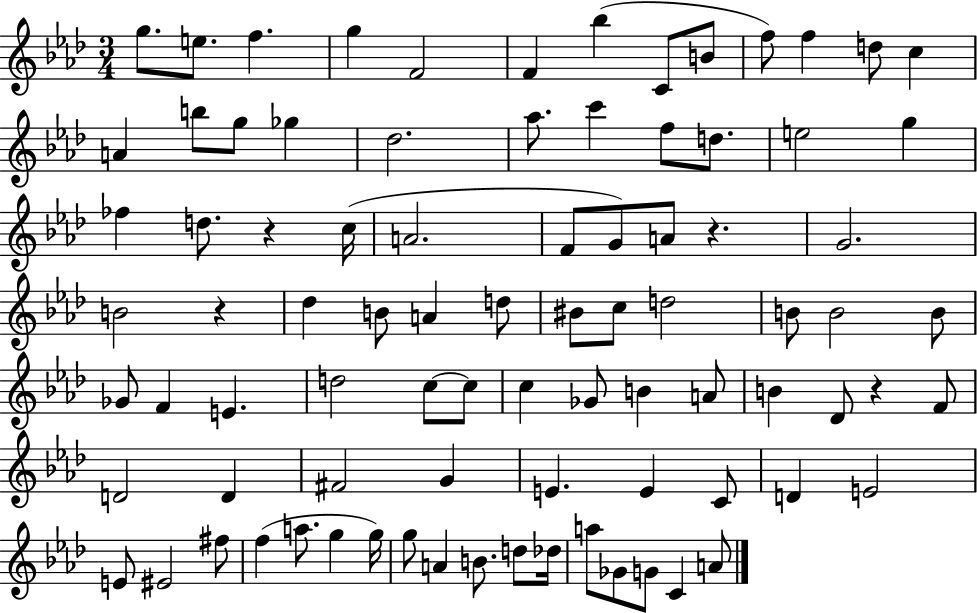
G5/e. E5/e. F5/q. G5/q F4/h F4/q Bb5/q C4/e B4/e F5/e F5/q D5/e C5/q A4/q B5/e G5/e Gb5/q Db5/h. Ab5/e. C6/q F5/e D5/e. E5/h G5/q Fb5/q D5/e. R/q C5/s A4/h. F4/e G4/e A4/e R/q. G4/h. B4/h R/q Db5/q B4/e A4/q D5/e B#4/e C5/e D5/h B4/e B4/h B4/e Gb4/e F4/q E4/q. D5/h C5/e C5/e C5/q Gb4/e B4/q A4/e B4/q Db4/e R/q F4/e D4/h D4/q F#4/h G4/q E4/q. E4/q C4/e D4/q E4/h E4/e E#4/h F#5/e F5/q A5/e. G5/q G5/s G5/e A4/q B4/e. D5/e Db5/s A5/e Gb4/e G4/e C4/q A4/e